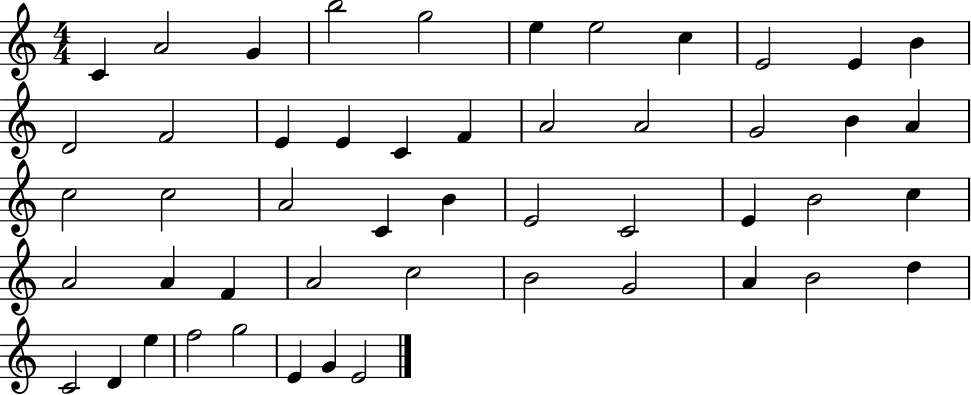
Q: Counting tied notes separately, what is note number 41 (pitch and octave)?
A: B4